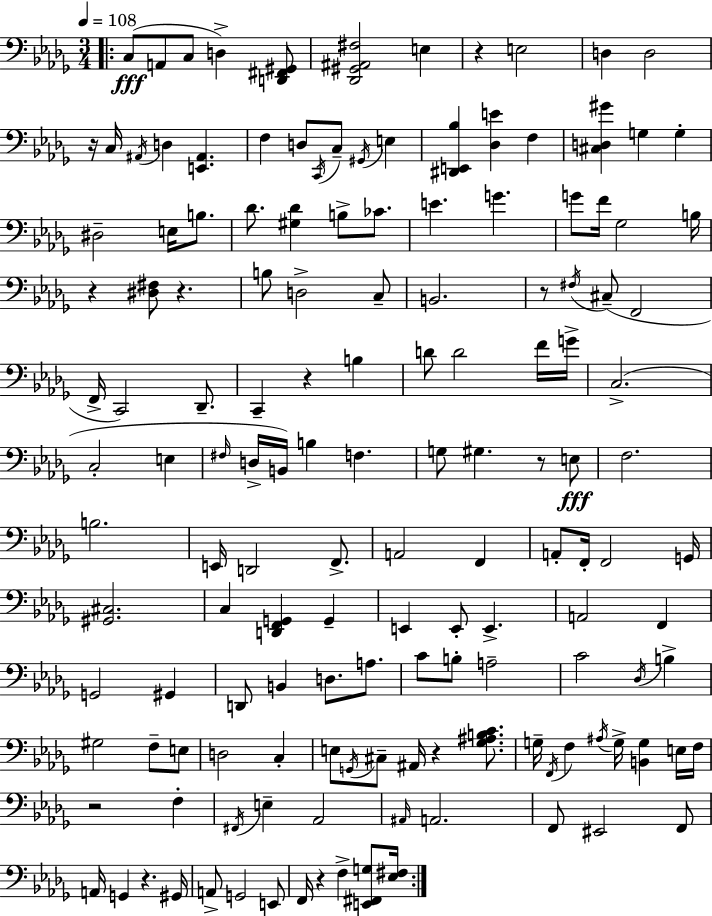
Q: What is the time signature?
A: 3/4